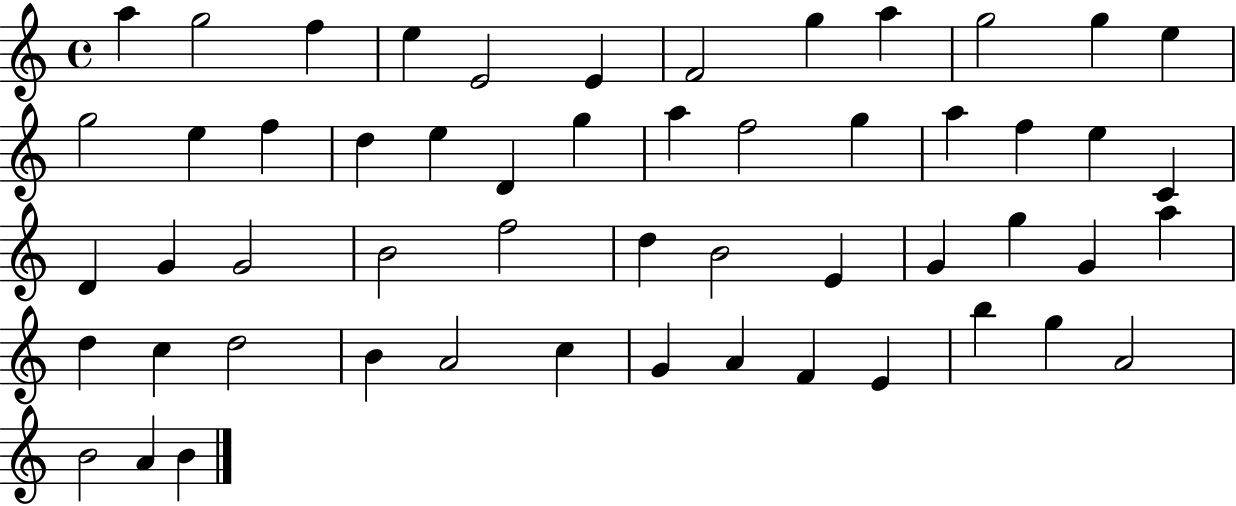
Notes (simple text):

A5/q G5/h F5/q E5/q E4/h E4/q F4/h G5/q A5/q G5/h G5/q E5/q G5/h E5/q F5/q D5/q E5/q D4/q G5/q A5/q F5/h G5/q A5/q F5/q E5/q C4/q D4/q G4/q G4/h B4/h F5/h D5/q B4/h E4/q G4/q G5/q G4/q A5/q D5/q C5/q D5/h B4/q A4/h C5/q G4/q A4/q F4/q E4/q B5/q G5/q A4/h B4/h A4/q B4/q